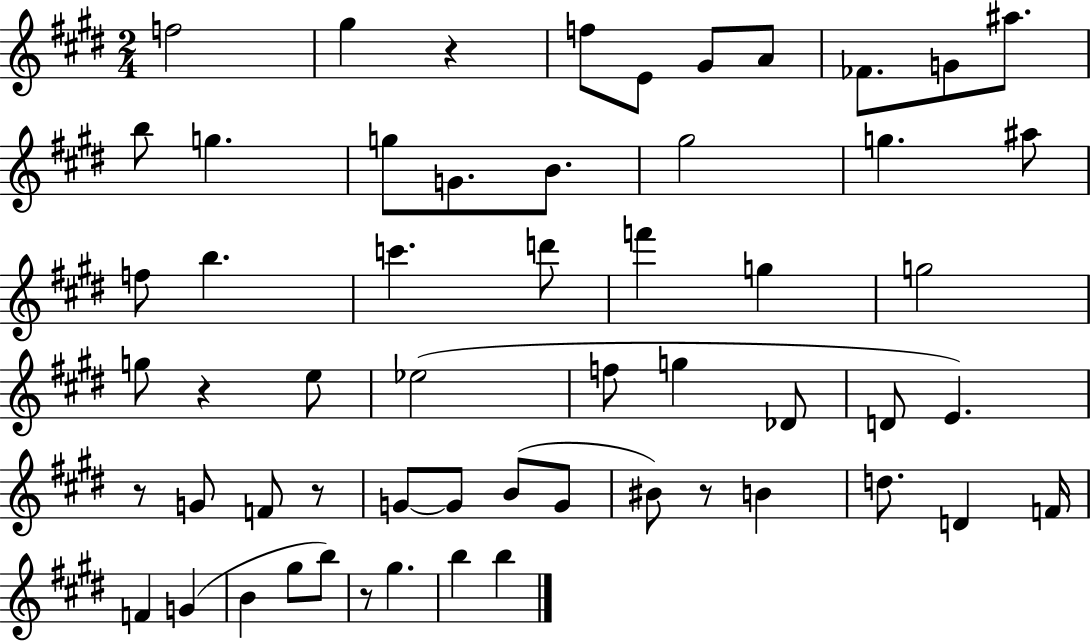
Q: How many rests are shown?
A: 6